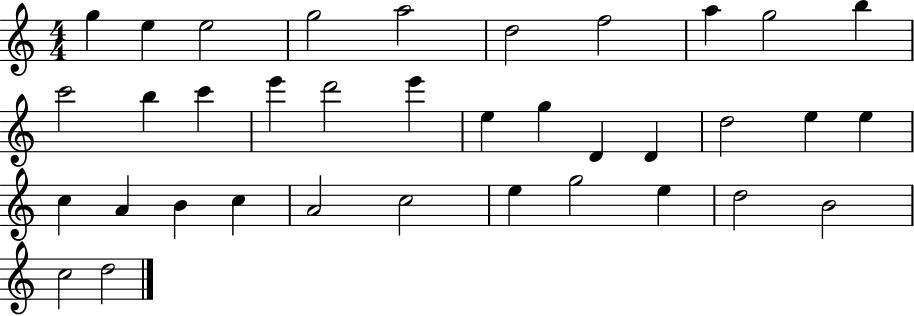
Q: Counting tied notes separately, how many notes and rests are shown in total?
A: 36